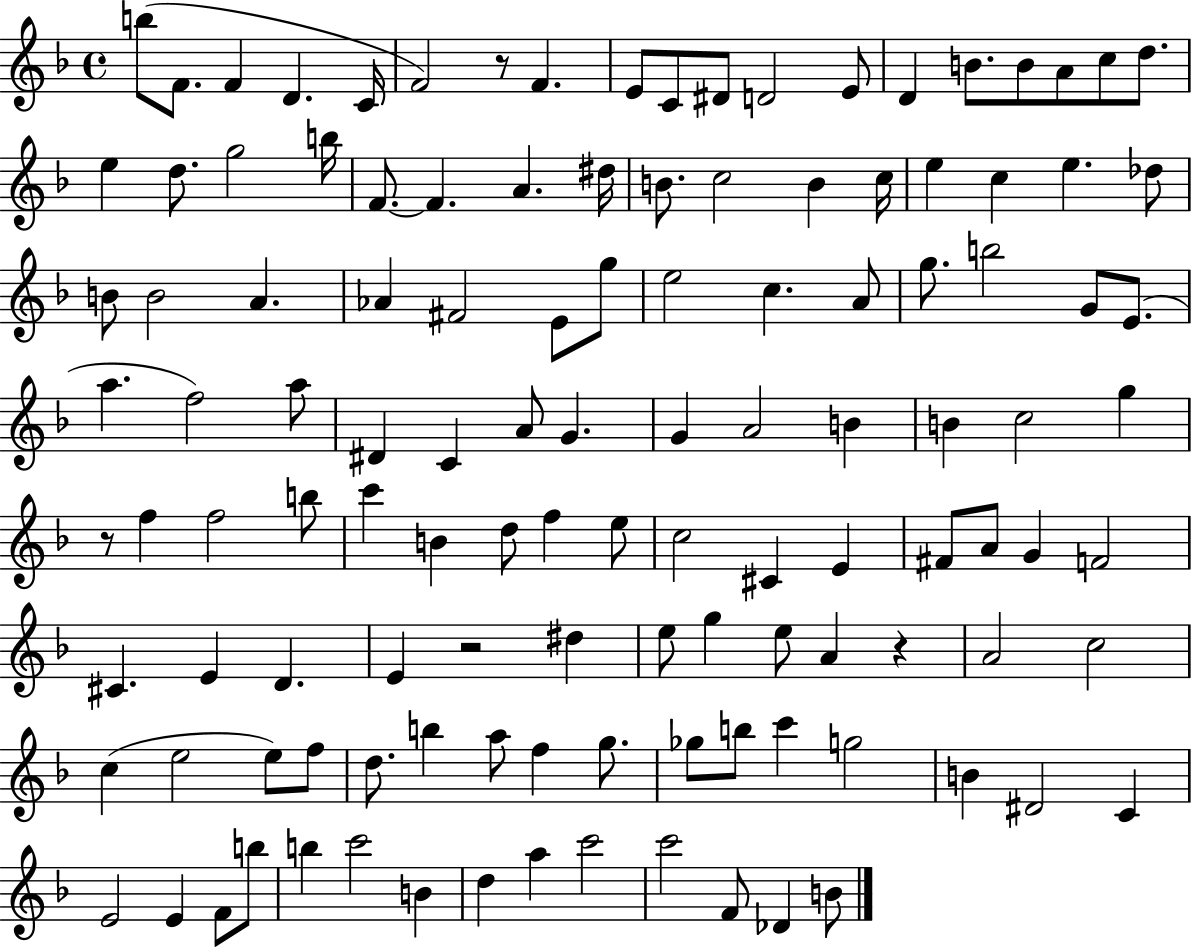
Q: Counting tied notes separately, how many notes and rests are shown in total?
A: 121